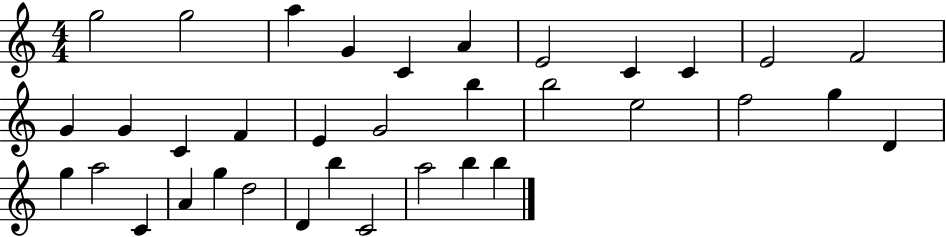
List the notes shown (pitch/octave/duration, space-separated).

G5/h G5/h A5/q G4/q C4/q A4/q E4/h C4/q C4/q E4/h F4/h G4/q G4/q C4/q F4/q E4/q G4/h B5/q B5/h E5/h F5/h G5/q D4/q G5/q A5/h C4/q A4/q G5/q D5/h D4/q B5/q C4/h A5/h B5/q B5/q